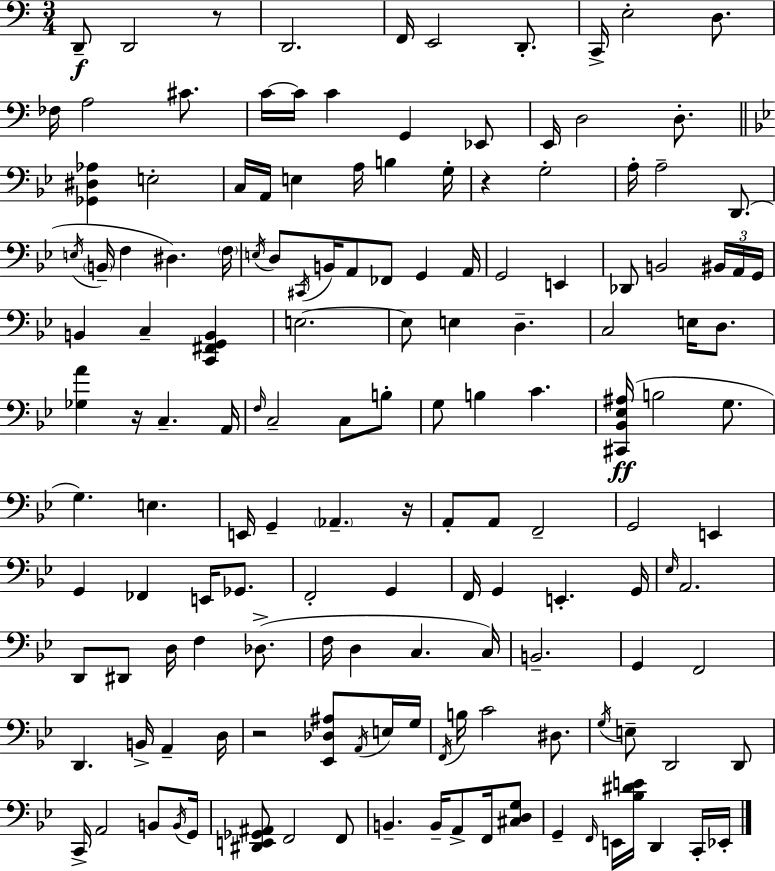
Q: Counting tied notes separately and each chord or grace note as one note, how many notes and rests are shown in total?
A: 150